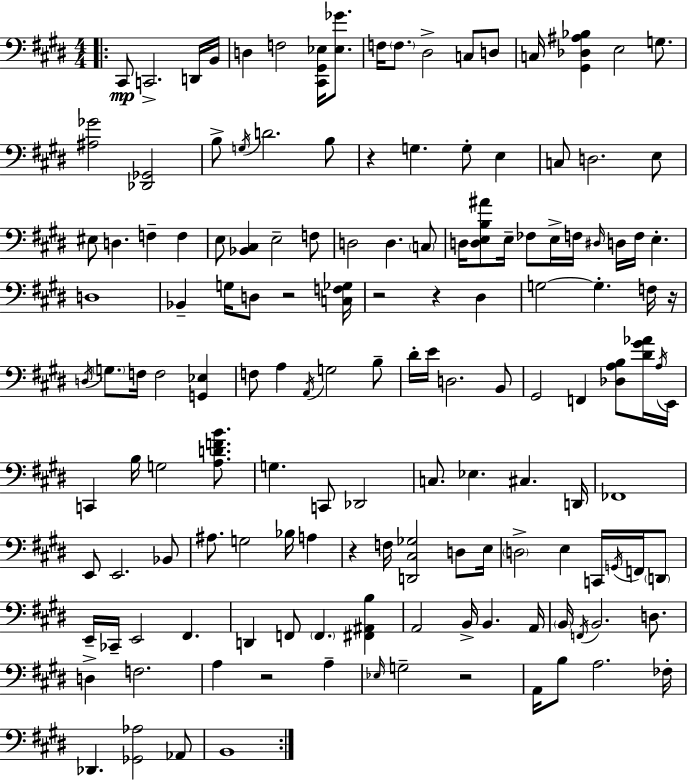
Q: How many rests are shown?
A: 8